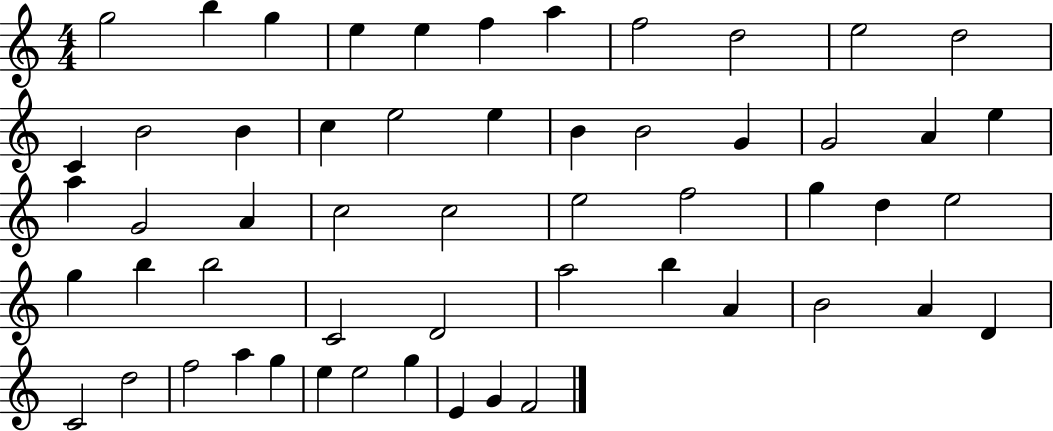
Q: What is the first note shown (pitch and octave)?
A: G5